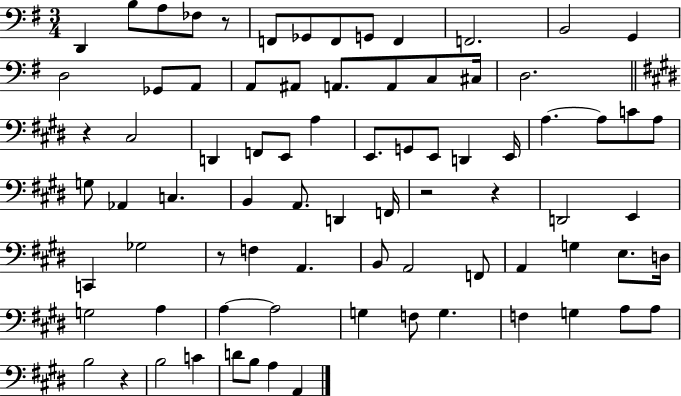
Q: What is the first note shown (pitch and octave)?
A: D2